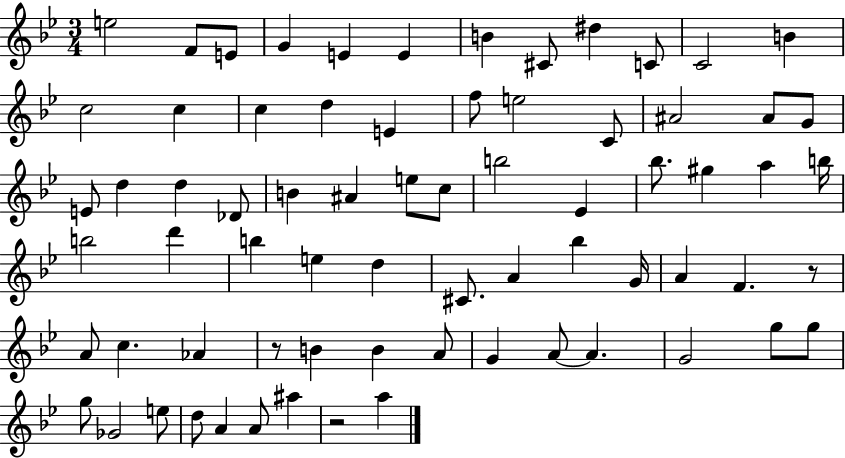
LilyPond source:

{
  \clef treble
  \numericTimeSignature
  \time 3/4
  \key bes \major
  e''2 f'8 e'8 | g'4 e'4 e'4 | b'4 cis'8 dis''4 c'8 | c'2 b'4 | \break c''2 c''4 | c''4 d''4 e'4 | f''8 e''2 c'8 | ais'2 ais'8 g'8 | \break e'8 d''4 d''4 des'8 | b'4 ais'4 e''8 c''8 | b''2 ees'4 | bes''8. gis''4 a''4 b''16 | \break b''2 d'''4 | b''4 e''4 d''4 | cis'8. a'4 bes''4 g'16 | a'4 f'4. r8 | \break a'8 c''4. aes'4 | r8 b'4 b'4 a'8 | g'4 a'8~ a'4. | g'2 g''8 g''8 | \break g''8 ges'2 e''8 | d''8 a'4 a'8 ais''4 | r2 a''4 | \bar "|."
}